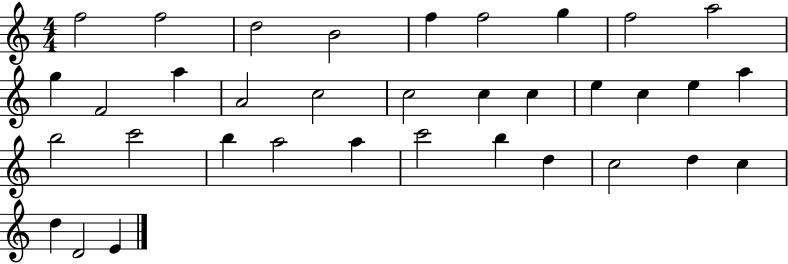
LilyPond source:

{
  \clef treble
  \numericTimeSignature
  \time 4/4
  \key c \major
  f''2 f''2 | d''2 b'2 | f''4 f''2 g''4 | f''2 a''2 | \break g''4 f'2 a''4 | a'2 c''2 | c''2 c''4 c''4 | e''4 c''4 e''4 a''4 | \break b''2 c'''2 | b''4 a''2 a''4 | c'''2 b''4 d''4 | c''2 d''4 c''4 | \break d''4 d'2 e'4 | \bar "|."
}